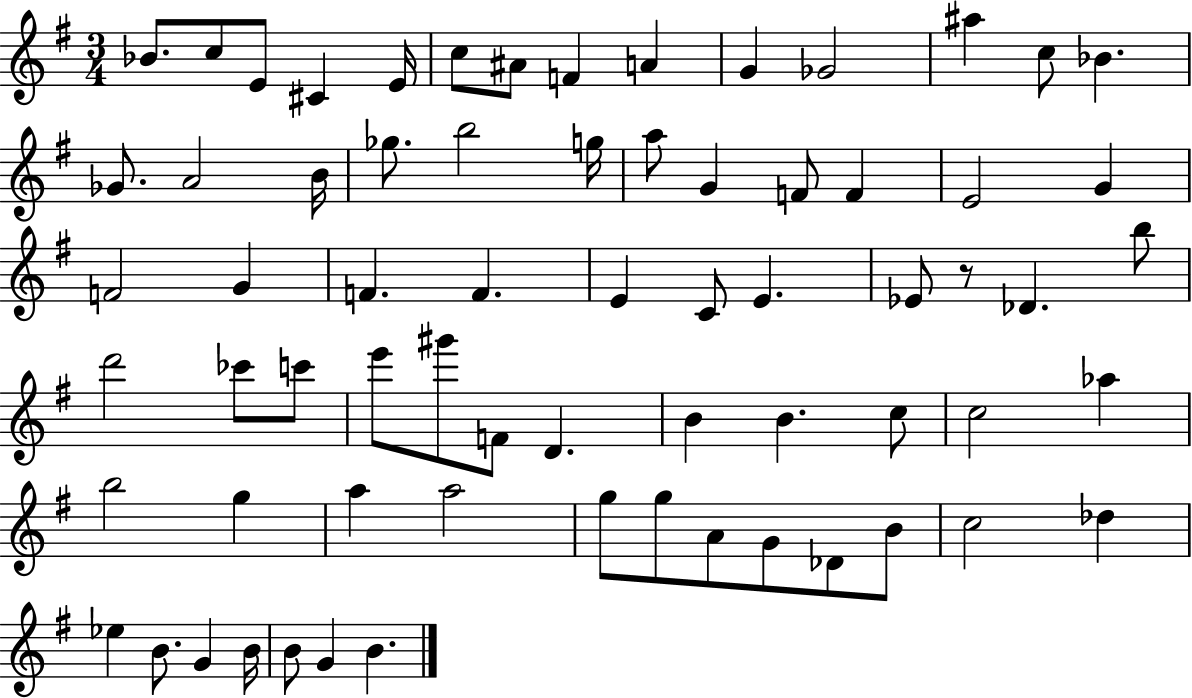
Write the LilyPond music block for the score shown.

{
  \clef treble
  \numericTimeSignature
  \time 3/4
  \key g \major
  bes'8. c''8 e'8 cis'4 e'16 | c''8 ais'8 f'4 a'4 | g'4 ges'2 | ais''4 c''8 bes'4. | \break ges'8. a'2 b'16 | ges''8. b''2 g''16 | a''8 g'4 f'8 f'4 | e'2 g'4 | \break f'2 g'4 | f'4. f'4. | e'4 c'8 e'4. | ees'8 r8 des'4. b''8 | \break d'''2 ces'''8 c'''8 | e'''8 gis'''8 f'8 d'4. | b'4 b'4. c''8 | c''2 aes''4 | \break b''2 g''4 | a''4 a''2 | g''8 g''8 a'8 g'8 des'8 b'8 | c''2 des''4 | \break ees''4 b'8. g'4 b'16 | b'8 g'4 b'4. | \bar "|."
}